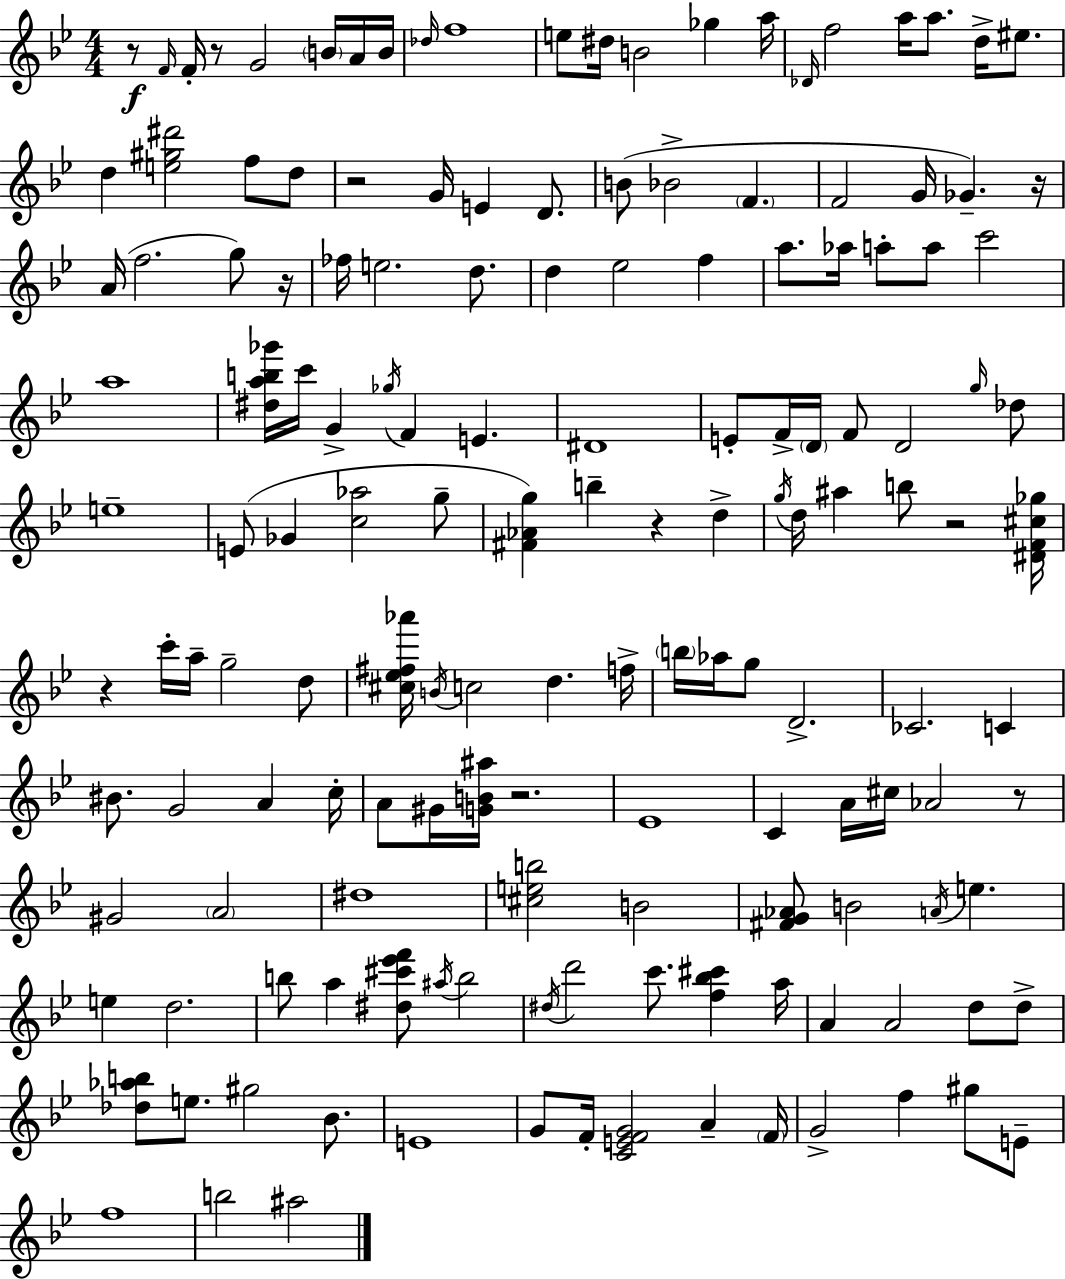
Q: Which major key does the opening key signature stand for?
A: Bb major